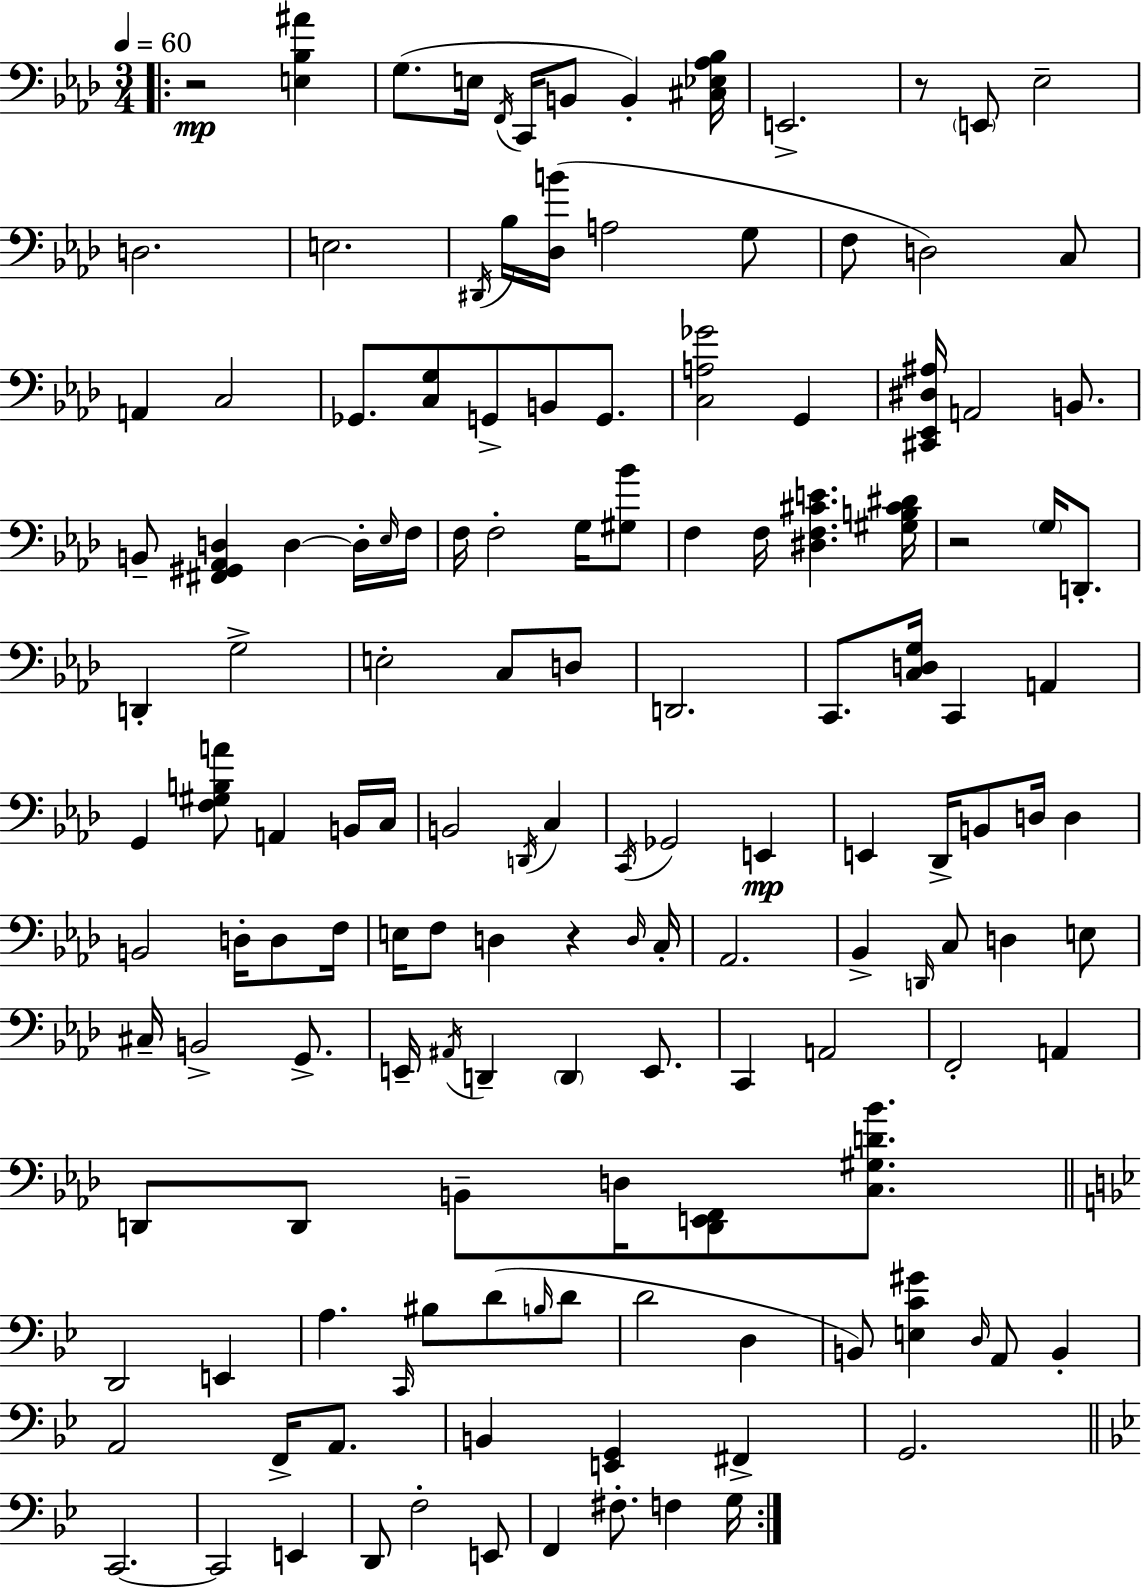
{
  \clef bass
  \numericTimeSignature
  \time 3/4
  \key f \minor
  \tempo 4 = 60
  \repeat volta 2 { \bar ".|:" r2\mp <e bes ais'>4 | g8.( e16 \acciaccatura { f,16 } c,16 b,8 b,4-.) <cis ees aes bes>16 | e,2.-> | r8 \parenthesize e,8 ees2-- | \break d2. | e2. | \acciaccatura { dis,16 } bes16 <des b'>16( a2 g8 | f8 d2) c8 | \break a,4 c2 | ges,8. <c g>8 g,8-> b,8 g,8. | <c a ges'>2 g,4 | <cis, ees, dis ais>16 a,2 b,8. | \break b,8-- <fis, gis, aes, d>4 d4~ d16-. \grace { ees16 } f16 | f16 f2-. g16 <gis bes'>8 | f4 f16 <dis f cis' e'>4. <gis b cis' dis'>16 | r2 \parenthesize g16 d,8.-. | \break d,4-. g2-> | e2-. c8 d8 | d,2. | c,8. <c d g>16 c,4 a,4 | \break g,4 <f gis b a'>8 a,4 b,16 c16 | b,2 \acciaccatura { d,16 } c4 | \acciaccatura { c,16 } ges,2 e,4\mp | e,4 des,16-> b,8 d16 d4 | \break b,2 d16-. d8 f16 | e16 f8 d4 r4 \grace { d16 } c16-. | aes,2. | bes,4-> \grace { d,16 } c8 d4 e8 | \break cis16-- b,2-> g,8.-> | e,16-- \acciaccatura { ais,16 } d,4-- \parenthesize d,4 e,8. | c,4 a,2 | f,2-. a,4 | \break d,8 d,8 b,8-- d16 <d, e, f,>8 <c gis d' bes'>8. | \bar "||" \break \key bes \major d,2 e,4 | a4. \grace { c,16 } bis8 d'8( \grace { b16 } d'8 | d'2 d4 | b,8) <e c' gis'>4 \grace { d16 } a,8 b,4-. | \break a,2 f,16-> a,8. | b,4 <e, g,>4 fis,4-> | g,2. | \bar "||" \break \key bes \major c,2.~ | c,2 e,4 | d,8 f2-. e,8 | f,4 fis8.-. f4 g16 | \break }
}